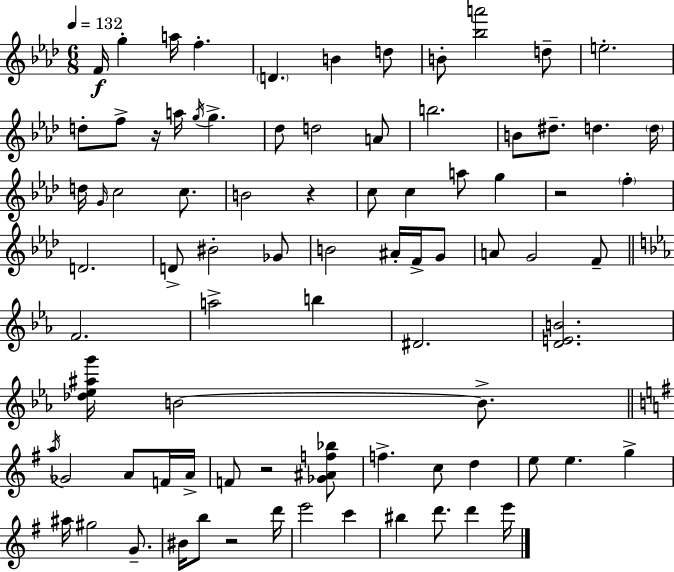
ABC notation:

X:1
T:
M:6/8
L:1/8
Q:1/4=132
K:Ab
!f!F/2 .g2 =a/2 .f3 | =D3 =B2 =d | .=B [_b=a']4 !tenuto!=d | .=e6 |
.=d !accent!f z/2 =a/2 {/g/2} !accent!g3 | d =d4 =A | =b6 | =B !tenuto!^d3/2 =d3 =d/2 |
=d/2 {G/2} c4 c3/2 | =B4 z2 | c c2 =a g2 | z4 .f2 |
=D6 | !accent!=D .^B4 _G | =B4 .^A/2 !accent!F/2 G | =A G4 !tenuto!F ||
K:Eb
F6 | !accent!=a4 =b2 | ^D6 | [D=E=B]6 |
[_de^ag']/2 =B4- !accent!=B3/2 ||
K:Em
{/a/2} _G4 A =F/2 !accent!A/2 | =F z4 [_G^A=f_b] | !accent!=f3 c d2 | e e3 !accent!g2 |
^a/2 ^g4 !tenuto!=G3/2 | ^B/2 =b z4 d'/2 | e'4 c'2 | ^b2 d'3/2 d'2 e'/2 |]